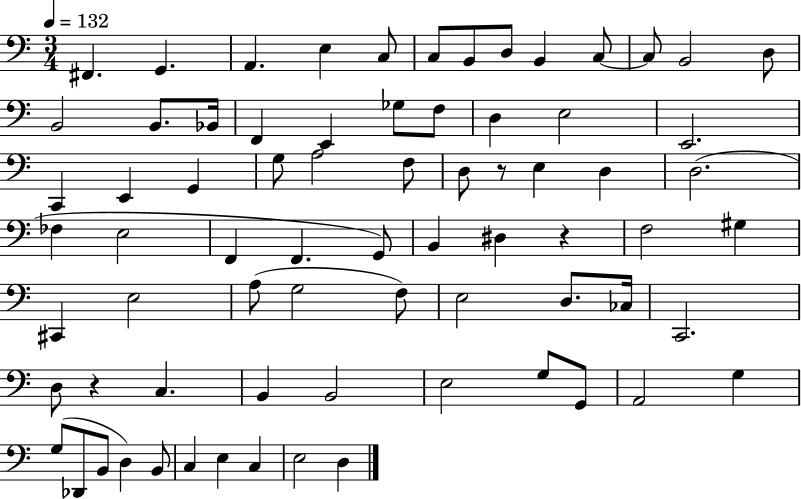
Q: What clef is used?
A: bass